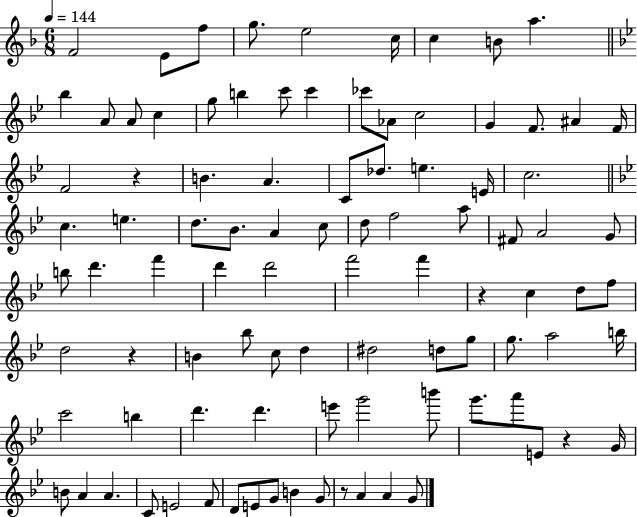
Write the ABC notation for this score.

X:1
T:
M:6/8
L:1/8
Q:1/4=144
K:F
F4 E f | g3/2 e4 c/2 | c2 =B a3 ||
K:Bb
b2 A A c2 | g =b2 c' c'2 | _c' _A =c4 | G2 F3/2 ^A2 F/2 |
F4 z2 | =B3 A3 | C _d3/2 =e3 =E/2 | c6 ||
K:Gm
c3 =e3 | d3/2 B3/2 A2 c | d f4 a | ^F A4 G |
=b d'3 f'2 | d'2 d'4 | f'4 f'2 | z2 c2 d f |
d4 z2 | =B2 _b c d2 | ^d4 =d g | g3/2 a4 =b/2 |
c'4 =b2 | d'3 d'3 | =e' g'4 =b' | g'3/2 a' =E z2 G/2 |
=B A2 A3 | C =E4 F | D =E G =B2 G | z A2 A2 G |]